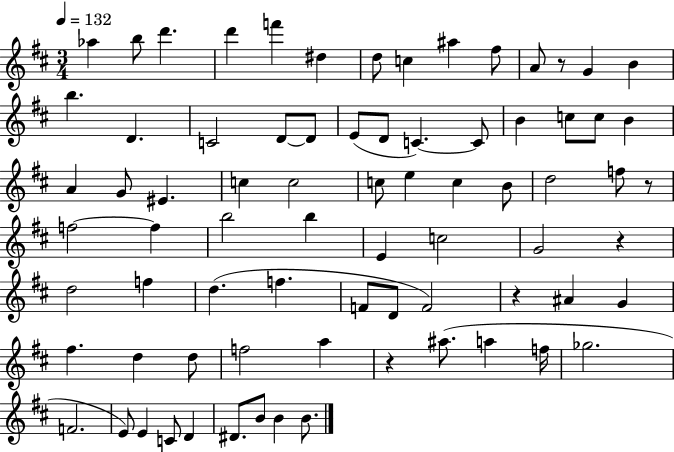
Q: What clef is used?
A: treble